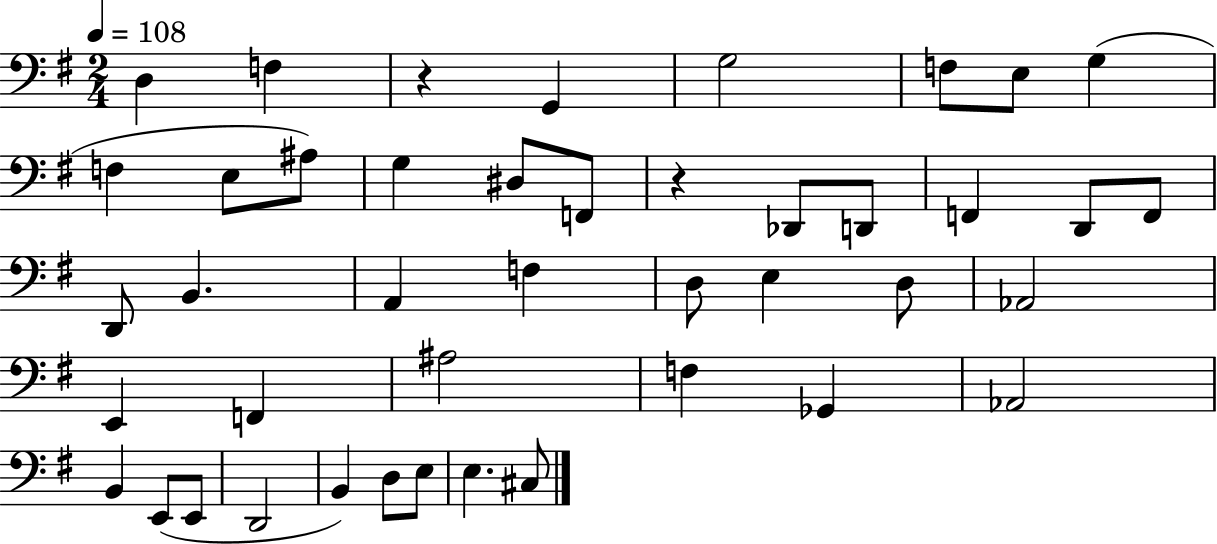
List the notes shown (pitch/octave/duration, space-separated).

D3/q F3/q R/q G2/q G3/h F3/e E3/e G3/q F3/q E3/e A#3/e G3/q D#3/e F2/e R/q Db2/e D2/e F2/q D2/e F2/e D2/e B2/q. A2/q F3/q D3/e E3/q D3/e Ab2/h E2/q F2/q A#3/h F3/q Gb2/q Ab2/h B2/q E2/e E2/e D2/h B2/q D3/e E3/e E3/q. C#3/e